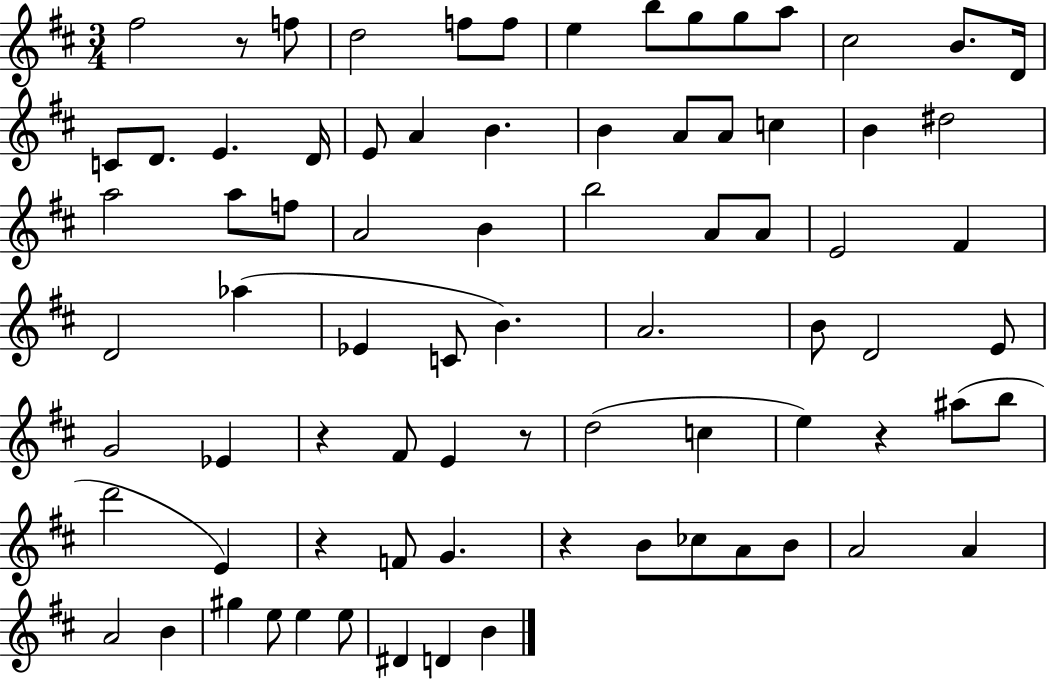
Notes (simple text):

F#5/h R/e F5/e D5/h F5/e F5/e E5/q B5/e G5/e G5/e A5/e C#5/h B4/e. D4/s C4/e D4/e. E4/q. D4/s E4/e A4/q B4/q. B4/q A4/e A4/e C5/q B4/q D#5/h A5/h A5/e F5/e A4/h B4/q B5/h A4/e A4/e E4/h F#4/q D4/h Ab5/q Eb4/q C4/e B4/q. A4/h. B4/e D4/h E4/e G4/h Eb4/q R/q F#4/e E4/q R/e D5/h C5/q E5/q R/q A#5/e B5/e D6/h E4/q R/q F4/e G4/q. R/q B4/e Cb5/e A4/e B4/e A4/h A4/q A4/h B4/q G#5/q E5/e E5/q E5/e D#4/q D4/q B4/q